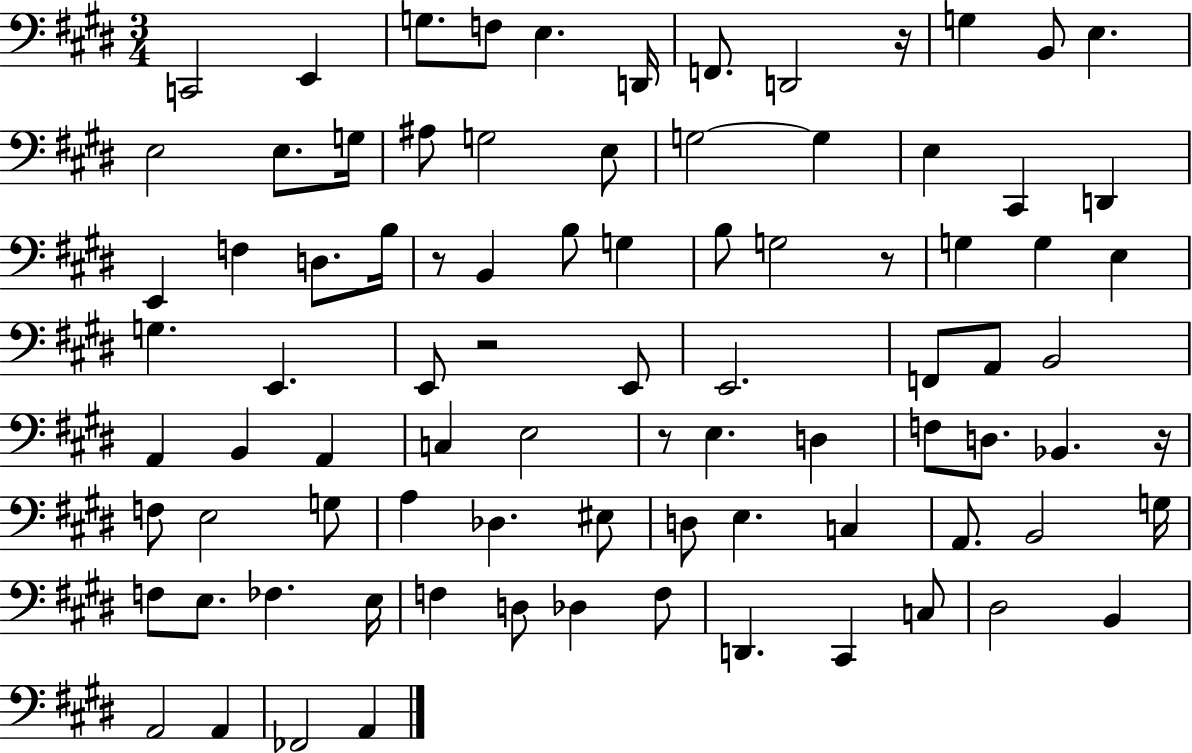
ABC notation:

X:1
T:
M:3/4
L:1/8
K:E clef=bass
=C,,4 E,,2 | =G,3/2 =F, E,3 =D,,/2 | =F,,3/2 =D,,4 z/2 | =G,2 B,, E,3 |
E,4 E,3/2 =G,/2 | ^A, =G,4 E, | =G,4- =G,2 | E,2 C,,2 =D,,2 |
E,,2 =F,2 =D,3/2 B,/2 | z B,,2 B, =G,2 | B, =G,4 z | =G,2 =G,2 E,2 |
=G,3 E,,3 | E,, z4 E,, | E,,6 | =F,, A,, B,,4 |
A,,2 B,,2 A,,2 | =C,2 E,4 | z E,3 =D,2 | =F, =D,3/2 _B,,3 z/2 |
=F, E,4 =G, | A,2 _D,3 ^E, | =D, E,3 =C,2 | A,,3/2 B,,4 =G,/2 |
=F, E,3/2 _F,3 E,/2 | =F,2 =D, _D,2 =F, | =D,,3 C,,2 =C, | D,4 B,,2 |
A,,4 A,,2 | _F,,4 A,,2 |]